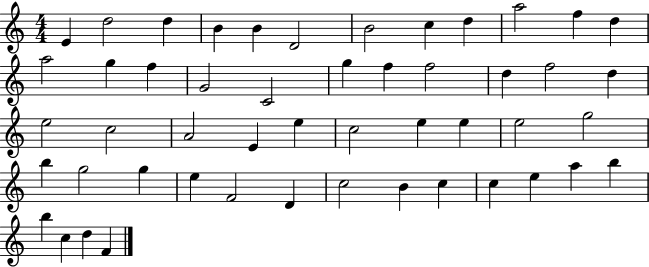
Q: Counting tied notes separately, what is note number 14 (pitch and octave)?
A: G5